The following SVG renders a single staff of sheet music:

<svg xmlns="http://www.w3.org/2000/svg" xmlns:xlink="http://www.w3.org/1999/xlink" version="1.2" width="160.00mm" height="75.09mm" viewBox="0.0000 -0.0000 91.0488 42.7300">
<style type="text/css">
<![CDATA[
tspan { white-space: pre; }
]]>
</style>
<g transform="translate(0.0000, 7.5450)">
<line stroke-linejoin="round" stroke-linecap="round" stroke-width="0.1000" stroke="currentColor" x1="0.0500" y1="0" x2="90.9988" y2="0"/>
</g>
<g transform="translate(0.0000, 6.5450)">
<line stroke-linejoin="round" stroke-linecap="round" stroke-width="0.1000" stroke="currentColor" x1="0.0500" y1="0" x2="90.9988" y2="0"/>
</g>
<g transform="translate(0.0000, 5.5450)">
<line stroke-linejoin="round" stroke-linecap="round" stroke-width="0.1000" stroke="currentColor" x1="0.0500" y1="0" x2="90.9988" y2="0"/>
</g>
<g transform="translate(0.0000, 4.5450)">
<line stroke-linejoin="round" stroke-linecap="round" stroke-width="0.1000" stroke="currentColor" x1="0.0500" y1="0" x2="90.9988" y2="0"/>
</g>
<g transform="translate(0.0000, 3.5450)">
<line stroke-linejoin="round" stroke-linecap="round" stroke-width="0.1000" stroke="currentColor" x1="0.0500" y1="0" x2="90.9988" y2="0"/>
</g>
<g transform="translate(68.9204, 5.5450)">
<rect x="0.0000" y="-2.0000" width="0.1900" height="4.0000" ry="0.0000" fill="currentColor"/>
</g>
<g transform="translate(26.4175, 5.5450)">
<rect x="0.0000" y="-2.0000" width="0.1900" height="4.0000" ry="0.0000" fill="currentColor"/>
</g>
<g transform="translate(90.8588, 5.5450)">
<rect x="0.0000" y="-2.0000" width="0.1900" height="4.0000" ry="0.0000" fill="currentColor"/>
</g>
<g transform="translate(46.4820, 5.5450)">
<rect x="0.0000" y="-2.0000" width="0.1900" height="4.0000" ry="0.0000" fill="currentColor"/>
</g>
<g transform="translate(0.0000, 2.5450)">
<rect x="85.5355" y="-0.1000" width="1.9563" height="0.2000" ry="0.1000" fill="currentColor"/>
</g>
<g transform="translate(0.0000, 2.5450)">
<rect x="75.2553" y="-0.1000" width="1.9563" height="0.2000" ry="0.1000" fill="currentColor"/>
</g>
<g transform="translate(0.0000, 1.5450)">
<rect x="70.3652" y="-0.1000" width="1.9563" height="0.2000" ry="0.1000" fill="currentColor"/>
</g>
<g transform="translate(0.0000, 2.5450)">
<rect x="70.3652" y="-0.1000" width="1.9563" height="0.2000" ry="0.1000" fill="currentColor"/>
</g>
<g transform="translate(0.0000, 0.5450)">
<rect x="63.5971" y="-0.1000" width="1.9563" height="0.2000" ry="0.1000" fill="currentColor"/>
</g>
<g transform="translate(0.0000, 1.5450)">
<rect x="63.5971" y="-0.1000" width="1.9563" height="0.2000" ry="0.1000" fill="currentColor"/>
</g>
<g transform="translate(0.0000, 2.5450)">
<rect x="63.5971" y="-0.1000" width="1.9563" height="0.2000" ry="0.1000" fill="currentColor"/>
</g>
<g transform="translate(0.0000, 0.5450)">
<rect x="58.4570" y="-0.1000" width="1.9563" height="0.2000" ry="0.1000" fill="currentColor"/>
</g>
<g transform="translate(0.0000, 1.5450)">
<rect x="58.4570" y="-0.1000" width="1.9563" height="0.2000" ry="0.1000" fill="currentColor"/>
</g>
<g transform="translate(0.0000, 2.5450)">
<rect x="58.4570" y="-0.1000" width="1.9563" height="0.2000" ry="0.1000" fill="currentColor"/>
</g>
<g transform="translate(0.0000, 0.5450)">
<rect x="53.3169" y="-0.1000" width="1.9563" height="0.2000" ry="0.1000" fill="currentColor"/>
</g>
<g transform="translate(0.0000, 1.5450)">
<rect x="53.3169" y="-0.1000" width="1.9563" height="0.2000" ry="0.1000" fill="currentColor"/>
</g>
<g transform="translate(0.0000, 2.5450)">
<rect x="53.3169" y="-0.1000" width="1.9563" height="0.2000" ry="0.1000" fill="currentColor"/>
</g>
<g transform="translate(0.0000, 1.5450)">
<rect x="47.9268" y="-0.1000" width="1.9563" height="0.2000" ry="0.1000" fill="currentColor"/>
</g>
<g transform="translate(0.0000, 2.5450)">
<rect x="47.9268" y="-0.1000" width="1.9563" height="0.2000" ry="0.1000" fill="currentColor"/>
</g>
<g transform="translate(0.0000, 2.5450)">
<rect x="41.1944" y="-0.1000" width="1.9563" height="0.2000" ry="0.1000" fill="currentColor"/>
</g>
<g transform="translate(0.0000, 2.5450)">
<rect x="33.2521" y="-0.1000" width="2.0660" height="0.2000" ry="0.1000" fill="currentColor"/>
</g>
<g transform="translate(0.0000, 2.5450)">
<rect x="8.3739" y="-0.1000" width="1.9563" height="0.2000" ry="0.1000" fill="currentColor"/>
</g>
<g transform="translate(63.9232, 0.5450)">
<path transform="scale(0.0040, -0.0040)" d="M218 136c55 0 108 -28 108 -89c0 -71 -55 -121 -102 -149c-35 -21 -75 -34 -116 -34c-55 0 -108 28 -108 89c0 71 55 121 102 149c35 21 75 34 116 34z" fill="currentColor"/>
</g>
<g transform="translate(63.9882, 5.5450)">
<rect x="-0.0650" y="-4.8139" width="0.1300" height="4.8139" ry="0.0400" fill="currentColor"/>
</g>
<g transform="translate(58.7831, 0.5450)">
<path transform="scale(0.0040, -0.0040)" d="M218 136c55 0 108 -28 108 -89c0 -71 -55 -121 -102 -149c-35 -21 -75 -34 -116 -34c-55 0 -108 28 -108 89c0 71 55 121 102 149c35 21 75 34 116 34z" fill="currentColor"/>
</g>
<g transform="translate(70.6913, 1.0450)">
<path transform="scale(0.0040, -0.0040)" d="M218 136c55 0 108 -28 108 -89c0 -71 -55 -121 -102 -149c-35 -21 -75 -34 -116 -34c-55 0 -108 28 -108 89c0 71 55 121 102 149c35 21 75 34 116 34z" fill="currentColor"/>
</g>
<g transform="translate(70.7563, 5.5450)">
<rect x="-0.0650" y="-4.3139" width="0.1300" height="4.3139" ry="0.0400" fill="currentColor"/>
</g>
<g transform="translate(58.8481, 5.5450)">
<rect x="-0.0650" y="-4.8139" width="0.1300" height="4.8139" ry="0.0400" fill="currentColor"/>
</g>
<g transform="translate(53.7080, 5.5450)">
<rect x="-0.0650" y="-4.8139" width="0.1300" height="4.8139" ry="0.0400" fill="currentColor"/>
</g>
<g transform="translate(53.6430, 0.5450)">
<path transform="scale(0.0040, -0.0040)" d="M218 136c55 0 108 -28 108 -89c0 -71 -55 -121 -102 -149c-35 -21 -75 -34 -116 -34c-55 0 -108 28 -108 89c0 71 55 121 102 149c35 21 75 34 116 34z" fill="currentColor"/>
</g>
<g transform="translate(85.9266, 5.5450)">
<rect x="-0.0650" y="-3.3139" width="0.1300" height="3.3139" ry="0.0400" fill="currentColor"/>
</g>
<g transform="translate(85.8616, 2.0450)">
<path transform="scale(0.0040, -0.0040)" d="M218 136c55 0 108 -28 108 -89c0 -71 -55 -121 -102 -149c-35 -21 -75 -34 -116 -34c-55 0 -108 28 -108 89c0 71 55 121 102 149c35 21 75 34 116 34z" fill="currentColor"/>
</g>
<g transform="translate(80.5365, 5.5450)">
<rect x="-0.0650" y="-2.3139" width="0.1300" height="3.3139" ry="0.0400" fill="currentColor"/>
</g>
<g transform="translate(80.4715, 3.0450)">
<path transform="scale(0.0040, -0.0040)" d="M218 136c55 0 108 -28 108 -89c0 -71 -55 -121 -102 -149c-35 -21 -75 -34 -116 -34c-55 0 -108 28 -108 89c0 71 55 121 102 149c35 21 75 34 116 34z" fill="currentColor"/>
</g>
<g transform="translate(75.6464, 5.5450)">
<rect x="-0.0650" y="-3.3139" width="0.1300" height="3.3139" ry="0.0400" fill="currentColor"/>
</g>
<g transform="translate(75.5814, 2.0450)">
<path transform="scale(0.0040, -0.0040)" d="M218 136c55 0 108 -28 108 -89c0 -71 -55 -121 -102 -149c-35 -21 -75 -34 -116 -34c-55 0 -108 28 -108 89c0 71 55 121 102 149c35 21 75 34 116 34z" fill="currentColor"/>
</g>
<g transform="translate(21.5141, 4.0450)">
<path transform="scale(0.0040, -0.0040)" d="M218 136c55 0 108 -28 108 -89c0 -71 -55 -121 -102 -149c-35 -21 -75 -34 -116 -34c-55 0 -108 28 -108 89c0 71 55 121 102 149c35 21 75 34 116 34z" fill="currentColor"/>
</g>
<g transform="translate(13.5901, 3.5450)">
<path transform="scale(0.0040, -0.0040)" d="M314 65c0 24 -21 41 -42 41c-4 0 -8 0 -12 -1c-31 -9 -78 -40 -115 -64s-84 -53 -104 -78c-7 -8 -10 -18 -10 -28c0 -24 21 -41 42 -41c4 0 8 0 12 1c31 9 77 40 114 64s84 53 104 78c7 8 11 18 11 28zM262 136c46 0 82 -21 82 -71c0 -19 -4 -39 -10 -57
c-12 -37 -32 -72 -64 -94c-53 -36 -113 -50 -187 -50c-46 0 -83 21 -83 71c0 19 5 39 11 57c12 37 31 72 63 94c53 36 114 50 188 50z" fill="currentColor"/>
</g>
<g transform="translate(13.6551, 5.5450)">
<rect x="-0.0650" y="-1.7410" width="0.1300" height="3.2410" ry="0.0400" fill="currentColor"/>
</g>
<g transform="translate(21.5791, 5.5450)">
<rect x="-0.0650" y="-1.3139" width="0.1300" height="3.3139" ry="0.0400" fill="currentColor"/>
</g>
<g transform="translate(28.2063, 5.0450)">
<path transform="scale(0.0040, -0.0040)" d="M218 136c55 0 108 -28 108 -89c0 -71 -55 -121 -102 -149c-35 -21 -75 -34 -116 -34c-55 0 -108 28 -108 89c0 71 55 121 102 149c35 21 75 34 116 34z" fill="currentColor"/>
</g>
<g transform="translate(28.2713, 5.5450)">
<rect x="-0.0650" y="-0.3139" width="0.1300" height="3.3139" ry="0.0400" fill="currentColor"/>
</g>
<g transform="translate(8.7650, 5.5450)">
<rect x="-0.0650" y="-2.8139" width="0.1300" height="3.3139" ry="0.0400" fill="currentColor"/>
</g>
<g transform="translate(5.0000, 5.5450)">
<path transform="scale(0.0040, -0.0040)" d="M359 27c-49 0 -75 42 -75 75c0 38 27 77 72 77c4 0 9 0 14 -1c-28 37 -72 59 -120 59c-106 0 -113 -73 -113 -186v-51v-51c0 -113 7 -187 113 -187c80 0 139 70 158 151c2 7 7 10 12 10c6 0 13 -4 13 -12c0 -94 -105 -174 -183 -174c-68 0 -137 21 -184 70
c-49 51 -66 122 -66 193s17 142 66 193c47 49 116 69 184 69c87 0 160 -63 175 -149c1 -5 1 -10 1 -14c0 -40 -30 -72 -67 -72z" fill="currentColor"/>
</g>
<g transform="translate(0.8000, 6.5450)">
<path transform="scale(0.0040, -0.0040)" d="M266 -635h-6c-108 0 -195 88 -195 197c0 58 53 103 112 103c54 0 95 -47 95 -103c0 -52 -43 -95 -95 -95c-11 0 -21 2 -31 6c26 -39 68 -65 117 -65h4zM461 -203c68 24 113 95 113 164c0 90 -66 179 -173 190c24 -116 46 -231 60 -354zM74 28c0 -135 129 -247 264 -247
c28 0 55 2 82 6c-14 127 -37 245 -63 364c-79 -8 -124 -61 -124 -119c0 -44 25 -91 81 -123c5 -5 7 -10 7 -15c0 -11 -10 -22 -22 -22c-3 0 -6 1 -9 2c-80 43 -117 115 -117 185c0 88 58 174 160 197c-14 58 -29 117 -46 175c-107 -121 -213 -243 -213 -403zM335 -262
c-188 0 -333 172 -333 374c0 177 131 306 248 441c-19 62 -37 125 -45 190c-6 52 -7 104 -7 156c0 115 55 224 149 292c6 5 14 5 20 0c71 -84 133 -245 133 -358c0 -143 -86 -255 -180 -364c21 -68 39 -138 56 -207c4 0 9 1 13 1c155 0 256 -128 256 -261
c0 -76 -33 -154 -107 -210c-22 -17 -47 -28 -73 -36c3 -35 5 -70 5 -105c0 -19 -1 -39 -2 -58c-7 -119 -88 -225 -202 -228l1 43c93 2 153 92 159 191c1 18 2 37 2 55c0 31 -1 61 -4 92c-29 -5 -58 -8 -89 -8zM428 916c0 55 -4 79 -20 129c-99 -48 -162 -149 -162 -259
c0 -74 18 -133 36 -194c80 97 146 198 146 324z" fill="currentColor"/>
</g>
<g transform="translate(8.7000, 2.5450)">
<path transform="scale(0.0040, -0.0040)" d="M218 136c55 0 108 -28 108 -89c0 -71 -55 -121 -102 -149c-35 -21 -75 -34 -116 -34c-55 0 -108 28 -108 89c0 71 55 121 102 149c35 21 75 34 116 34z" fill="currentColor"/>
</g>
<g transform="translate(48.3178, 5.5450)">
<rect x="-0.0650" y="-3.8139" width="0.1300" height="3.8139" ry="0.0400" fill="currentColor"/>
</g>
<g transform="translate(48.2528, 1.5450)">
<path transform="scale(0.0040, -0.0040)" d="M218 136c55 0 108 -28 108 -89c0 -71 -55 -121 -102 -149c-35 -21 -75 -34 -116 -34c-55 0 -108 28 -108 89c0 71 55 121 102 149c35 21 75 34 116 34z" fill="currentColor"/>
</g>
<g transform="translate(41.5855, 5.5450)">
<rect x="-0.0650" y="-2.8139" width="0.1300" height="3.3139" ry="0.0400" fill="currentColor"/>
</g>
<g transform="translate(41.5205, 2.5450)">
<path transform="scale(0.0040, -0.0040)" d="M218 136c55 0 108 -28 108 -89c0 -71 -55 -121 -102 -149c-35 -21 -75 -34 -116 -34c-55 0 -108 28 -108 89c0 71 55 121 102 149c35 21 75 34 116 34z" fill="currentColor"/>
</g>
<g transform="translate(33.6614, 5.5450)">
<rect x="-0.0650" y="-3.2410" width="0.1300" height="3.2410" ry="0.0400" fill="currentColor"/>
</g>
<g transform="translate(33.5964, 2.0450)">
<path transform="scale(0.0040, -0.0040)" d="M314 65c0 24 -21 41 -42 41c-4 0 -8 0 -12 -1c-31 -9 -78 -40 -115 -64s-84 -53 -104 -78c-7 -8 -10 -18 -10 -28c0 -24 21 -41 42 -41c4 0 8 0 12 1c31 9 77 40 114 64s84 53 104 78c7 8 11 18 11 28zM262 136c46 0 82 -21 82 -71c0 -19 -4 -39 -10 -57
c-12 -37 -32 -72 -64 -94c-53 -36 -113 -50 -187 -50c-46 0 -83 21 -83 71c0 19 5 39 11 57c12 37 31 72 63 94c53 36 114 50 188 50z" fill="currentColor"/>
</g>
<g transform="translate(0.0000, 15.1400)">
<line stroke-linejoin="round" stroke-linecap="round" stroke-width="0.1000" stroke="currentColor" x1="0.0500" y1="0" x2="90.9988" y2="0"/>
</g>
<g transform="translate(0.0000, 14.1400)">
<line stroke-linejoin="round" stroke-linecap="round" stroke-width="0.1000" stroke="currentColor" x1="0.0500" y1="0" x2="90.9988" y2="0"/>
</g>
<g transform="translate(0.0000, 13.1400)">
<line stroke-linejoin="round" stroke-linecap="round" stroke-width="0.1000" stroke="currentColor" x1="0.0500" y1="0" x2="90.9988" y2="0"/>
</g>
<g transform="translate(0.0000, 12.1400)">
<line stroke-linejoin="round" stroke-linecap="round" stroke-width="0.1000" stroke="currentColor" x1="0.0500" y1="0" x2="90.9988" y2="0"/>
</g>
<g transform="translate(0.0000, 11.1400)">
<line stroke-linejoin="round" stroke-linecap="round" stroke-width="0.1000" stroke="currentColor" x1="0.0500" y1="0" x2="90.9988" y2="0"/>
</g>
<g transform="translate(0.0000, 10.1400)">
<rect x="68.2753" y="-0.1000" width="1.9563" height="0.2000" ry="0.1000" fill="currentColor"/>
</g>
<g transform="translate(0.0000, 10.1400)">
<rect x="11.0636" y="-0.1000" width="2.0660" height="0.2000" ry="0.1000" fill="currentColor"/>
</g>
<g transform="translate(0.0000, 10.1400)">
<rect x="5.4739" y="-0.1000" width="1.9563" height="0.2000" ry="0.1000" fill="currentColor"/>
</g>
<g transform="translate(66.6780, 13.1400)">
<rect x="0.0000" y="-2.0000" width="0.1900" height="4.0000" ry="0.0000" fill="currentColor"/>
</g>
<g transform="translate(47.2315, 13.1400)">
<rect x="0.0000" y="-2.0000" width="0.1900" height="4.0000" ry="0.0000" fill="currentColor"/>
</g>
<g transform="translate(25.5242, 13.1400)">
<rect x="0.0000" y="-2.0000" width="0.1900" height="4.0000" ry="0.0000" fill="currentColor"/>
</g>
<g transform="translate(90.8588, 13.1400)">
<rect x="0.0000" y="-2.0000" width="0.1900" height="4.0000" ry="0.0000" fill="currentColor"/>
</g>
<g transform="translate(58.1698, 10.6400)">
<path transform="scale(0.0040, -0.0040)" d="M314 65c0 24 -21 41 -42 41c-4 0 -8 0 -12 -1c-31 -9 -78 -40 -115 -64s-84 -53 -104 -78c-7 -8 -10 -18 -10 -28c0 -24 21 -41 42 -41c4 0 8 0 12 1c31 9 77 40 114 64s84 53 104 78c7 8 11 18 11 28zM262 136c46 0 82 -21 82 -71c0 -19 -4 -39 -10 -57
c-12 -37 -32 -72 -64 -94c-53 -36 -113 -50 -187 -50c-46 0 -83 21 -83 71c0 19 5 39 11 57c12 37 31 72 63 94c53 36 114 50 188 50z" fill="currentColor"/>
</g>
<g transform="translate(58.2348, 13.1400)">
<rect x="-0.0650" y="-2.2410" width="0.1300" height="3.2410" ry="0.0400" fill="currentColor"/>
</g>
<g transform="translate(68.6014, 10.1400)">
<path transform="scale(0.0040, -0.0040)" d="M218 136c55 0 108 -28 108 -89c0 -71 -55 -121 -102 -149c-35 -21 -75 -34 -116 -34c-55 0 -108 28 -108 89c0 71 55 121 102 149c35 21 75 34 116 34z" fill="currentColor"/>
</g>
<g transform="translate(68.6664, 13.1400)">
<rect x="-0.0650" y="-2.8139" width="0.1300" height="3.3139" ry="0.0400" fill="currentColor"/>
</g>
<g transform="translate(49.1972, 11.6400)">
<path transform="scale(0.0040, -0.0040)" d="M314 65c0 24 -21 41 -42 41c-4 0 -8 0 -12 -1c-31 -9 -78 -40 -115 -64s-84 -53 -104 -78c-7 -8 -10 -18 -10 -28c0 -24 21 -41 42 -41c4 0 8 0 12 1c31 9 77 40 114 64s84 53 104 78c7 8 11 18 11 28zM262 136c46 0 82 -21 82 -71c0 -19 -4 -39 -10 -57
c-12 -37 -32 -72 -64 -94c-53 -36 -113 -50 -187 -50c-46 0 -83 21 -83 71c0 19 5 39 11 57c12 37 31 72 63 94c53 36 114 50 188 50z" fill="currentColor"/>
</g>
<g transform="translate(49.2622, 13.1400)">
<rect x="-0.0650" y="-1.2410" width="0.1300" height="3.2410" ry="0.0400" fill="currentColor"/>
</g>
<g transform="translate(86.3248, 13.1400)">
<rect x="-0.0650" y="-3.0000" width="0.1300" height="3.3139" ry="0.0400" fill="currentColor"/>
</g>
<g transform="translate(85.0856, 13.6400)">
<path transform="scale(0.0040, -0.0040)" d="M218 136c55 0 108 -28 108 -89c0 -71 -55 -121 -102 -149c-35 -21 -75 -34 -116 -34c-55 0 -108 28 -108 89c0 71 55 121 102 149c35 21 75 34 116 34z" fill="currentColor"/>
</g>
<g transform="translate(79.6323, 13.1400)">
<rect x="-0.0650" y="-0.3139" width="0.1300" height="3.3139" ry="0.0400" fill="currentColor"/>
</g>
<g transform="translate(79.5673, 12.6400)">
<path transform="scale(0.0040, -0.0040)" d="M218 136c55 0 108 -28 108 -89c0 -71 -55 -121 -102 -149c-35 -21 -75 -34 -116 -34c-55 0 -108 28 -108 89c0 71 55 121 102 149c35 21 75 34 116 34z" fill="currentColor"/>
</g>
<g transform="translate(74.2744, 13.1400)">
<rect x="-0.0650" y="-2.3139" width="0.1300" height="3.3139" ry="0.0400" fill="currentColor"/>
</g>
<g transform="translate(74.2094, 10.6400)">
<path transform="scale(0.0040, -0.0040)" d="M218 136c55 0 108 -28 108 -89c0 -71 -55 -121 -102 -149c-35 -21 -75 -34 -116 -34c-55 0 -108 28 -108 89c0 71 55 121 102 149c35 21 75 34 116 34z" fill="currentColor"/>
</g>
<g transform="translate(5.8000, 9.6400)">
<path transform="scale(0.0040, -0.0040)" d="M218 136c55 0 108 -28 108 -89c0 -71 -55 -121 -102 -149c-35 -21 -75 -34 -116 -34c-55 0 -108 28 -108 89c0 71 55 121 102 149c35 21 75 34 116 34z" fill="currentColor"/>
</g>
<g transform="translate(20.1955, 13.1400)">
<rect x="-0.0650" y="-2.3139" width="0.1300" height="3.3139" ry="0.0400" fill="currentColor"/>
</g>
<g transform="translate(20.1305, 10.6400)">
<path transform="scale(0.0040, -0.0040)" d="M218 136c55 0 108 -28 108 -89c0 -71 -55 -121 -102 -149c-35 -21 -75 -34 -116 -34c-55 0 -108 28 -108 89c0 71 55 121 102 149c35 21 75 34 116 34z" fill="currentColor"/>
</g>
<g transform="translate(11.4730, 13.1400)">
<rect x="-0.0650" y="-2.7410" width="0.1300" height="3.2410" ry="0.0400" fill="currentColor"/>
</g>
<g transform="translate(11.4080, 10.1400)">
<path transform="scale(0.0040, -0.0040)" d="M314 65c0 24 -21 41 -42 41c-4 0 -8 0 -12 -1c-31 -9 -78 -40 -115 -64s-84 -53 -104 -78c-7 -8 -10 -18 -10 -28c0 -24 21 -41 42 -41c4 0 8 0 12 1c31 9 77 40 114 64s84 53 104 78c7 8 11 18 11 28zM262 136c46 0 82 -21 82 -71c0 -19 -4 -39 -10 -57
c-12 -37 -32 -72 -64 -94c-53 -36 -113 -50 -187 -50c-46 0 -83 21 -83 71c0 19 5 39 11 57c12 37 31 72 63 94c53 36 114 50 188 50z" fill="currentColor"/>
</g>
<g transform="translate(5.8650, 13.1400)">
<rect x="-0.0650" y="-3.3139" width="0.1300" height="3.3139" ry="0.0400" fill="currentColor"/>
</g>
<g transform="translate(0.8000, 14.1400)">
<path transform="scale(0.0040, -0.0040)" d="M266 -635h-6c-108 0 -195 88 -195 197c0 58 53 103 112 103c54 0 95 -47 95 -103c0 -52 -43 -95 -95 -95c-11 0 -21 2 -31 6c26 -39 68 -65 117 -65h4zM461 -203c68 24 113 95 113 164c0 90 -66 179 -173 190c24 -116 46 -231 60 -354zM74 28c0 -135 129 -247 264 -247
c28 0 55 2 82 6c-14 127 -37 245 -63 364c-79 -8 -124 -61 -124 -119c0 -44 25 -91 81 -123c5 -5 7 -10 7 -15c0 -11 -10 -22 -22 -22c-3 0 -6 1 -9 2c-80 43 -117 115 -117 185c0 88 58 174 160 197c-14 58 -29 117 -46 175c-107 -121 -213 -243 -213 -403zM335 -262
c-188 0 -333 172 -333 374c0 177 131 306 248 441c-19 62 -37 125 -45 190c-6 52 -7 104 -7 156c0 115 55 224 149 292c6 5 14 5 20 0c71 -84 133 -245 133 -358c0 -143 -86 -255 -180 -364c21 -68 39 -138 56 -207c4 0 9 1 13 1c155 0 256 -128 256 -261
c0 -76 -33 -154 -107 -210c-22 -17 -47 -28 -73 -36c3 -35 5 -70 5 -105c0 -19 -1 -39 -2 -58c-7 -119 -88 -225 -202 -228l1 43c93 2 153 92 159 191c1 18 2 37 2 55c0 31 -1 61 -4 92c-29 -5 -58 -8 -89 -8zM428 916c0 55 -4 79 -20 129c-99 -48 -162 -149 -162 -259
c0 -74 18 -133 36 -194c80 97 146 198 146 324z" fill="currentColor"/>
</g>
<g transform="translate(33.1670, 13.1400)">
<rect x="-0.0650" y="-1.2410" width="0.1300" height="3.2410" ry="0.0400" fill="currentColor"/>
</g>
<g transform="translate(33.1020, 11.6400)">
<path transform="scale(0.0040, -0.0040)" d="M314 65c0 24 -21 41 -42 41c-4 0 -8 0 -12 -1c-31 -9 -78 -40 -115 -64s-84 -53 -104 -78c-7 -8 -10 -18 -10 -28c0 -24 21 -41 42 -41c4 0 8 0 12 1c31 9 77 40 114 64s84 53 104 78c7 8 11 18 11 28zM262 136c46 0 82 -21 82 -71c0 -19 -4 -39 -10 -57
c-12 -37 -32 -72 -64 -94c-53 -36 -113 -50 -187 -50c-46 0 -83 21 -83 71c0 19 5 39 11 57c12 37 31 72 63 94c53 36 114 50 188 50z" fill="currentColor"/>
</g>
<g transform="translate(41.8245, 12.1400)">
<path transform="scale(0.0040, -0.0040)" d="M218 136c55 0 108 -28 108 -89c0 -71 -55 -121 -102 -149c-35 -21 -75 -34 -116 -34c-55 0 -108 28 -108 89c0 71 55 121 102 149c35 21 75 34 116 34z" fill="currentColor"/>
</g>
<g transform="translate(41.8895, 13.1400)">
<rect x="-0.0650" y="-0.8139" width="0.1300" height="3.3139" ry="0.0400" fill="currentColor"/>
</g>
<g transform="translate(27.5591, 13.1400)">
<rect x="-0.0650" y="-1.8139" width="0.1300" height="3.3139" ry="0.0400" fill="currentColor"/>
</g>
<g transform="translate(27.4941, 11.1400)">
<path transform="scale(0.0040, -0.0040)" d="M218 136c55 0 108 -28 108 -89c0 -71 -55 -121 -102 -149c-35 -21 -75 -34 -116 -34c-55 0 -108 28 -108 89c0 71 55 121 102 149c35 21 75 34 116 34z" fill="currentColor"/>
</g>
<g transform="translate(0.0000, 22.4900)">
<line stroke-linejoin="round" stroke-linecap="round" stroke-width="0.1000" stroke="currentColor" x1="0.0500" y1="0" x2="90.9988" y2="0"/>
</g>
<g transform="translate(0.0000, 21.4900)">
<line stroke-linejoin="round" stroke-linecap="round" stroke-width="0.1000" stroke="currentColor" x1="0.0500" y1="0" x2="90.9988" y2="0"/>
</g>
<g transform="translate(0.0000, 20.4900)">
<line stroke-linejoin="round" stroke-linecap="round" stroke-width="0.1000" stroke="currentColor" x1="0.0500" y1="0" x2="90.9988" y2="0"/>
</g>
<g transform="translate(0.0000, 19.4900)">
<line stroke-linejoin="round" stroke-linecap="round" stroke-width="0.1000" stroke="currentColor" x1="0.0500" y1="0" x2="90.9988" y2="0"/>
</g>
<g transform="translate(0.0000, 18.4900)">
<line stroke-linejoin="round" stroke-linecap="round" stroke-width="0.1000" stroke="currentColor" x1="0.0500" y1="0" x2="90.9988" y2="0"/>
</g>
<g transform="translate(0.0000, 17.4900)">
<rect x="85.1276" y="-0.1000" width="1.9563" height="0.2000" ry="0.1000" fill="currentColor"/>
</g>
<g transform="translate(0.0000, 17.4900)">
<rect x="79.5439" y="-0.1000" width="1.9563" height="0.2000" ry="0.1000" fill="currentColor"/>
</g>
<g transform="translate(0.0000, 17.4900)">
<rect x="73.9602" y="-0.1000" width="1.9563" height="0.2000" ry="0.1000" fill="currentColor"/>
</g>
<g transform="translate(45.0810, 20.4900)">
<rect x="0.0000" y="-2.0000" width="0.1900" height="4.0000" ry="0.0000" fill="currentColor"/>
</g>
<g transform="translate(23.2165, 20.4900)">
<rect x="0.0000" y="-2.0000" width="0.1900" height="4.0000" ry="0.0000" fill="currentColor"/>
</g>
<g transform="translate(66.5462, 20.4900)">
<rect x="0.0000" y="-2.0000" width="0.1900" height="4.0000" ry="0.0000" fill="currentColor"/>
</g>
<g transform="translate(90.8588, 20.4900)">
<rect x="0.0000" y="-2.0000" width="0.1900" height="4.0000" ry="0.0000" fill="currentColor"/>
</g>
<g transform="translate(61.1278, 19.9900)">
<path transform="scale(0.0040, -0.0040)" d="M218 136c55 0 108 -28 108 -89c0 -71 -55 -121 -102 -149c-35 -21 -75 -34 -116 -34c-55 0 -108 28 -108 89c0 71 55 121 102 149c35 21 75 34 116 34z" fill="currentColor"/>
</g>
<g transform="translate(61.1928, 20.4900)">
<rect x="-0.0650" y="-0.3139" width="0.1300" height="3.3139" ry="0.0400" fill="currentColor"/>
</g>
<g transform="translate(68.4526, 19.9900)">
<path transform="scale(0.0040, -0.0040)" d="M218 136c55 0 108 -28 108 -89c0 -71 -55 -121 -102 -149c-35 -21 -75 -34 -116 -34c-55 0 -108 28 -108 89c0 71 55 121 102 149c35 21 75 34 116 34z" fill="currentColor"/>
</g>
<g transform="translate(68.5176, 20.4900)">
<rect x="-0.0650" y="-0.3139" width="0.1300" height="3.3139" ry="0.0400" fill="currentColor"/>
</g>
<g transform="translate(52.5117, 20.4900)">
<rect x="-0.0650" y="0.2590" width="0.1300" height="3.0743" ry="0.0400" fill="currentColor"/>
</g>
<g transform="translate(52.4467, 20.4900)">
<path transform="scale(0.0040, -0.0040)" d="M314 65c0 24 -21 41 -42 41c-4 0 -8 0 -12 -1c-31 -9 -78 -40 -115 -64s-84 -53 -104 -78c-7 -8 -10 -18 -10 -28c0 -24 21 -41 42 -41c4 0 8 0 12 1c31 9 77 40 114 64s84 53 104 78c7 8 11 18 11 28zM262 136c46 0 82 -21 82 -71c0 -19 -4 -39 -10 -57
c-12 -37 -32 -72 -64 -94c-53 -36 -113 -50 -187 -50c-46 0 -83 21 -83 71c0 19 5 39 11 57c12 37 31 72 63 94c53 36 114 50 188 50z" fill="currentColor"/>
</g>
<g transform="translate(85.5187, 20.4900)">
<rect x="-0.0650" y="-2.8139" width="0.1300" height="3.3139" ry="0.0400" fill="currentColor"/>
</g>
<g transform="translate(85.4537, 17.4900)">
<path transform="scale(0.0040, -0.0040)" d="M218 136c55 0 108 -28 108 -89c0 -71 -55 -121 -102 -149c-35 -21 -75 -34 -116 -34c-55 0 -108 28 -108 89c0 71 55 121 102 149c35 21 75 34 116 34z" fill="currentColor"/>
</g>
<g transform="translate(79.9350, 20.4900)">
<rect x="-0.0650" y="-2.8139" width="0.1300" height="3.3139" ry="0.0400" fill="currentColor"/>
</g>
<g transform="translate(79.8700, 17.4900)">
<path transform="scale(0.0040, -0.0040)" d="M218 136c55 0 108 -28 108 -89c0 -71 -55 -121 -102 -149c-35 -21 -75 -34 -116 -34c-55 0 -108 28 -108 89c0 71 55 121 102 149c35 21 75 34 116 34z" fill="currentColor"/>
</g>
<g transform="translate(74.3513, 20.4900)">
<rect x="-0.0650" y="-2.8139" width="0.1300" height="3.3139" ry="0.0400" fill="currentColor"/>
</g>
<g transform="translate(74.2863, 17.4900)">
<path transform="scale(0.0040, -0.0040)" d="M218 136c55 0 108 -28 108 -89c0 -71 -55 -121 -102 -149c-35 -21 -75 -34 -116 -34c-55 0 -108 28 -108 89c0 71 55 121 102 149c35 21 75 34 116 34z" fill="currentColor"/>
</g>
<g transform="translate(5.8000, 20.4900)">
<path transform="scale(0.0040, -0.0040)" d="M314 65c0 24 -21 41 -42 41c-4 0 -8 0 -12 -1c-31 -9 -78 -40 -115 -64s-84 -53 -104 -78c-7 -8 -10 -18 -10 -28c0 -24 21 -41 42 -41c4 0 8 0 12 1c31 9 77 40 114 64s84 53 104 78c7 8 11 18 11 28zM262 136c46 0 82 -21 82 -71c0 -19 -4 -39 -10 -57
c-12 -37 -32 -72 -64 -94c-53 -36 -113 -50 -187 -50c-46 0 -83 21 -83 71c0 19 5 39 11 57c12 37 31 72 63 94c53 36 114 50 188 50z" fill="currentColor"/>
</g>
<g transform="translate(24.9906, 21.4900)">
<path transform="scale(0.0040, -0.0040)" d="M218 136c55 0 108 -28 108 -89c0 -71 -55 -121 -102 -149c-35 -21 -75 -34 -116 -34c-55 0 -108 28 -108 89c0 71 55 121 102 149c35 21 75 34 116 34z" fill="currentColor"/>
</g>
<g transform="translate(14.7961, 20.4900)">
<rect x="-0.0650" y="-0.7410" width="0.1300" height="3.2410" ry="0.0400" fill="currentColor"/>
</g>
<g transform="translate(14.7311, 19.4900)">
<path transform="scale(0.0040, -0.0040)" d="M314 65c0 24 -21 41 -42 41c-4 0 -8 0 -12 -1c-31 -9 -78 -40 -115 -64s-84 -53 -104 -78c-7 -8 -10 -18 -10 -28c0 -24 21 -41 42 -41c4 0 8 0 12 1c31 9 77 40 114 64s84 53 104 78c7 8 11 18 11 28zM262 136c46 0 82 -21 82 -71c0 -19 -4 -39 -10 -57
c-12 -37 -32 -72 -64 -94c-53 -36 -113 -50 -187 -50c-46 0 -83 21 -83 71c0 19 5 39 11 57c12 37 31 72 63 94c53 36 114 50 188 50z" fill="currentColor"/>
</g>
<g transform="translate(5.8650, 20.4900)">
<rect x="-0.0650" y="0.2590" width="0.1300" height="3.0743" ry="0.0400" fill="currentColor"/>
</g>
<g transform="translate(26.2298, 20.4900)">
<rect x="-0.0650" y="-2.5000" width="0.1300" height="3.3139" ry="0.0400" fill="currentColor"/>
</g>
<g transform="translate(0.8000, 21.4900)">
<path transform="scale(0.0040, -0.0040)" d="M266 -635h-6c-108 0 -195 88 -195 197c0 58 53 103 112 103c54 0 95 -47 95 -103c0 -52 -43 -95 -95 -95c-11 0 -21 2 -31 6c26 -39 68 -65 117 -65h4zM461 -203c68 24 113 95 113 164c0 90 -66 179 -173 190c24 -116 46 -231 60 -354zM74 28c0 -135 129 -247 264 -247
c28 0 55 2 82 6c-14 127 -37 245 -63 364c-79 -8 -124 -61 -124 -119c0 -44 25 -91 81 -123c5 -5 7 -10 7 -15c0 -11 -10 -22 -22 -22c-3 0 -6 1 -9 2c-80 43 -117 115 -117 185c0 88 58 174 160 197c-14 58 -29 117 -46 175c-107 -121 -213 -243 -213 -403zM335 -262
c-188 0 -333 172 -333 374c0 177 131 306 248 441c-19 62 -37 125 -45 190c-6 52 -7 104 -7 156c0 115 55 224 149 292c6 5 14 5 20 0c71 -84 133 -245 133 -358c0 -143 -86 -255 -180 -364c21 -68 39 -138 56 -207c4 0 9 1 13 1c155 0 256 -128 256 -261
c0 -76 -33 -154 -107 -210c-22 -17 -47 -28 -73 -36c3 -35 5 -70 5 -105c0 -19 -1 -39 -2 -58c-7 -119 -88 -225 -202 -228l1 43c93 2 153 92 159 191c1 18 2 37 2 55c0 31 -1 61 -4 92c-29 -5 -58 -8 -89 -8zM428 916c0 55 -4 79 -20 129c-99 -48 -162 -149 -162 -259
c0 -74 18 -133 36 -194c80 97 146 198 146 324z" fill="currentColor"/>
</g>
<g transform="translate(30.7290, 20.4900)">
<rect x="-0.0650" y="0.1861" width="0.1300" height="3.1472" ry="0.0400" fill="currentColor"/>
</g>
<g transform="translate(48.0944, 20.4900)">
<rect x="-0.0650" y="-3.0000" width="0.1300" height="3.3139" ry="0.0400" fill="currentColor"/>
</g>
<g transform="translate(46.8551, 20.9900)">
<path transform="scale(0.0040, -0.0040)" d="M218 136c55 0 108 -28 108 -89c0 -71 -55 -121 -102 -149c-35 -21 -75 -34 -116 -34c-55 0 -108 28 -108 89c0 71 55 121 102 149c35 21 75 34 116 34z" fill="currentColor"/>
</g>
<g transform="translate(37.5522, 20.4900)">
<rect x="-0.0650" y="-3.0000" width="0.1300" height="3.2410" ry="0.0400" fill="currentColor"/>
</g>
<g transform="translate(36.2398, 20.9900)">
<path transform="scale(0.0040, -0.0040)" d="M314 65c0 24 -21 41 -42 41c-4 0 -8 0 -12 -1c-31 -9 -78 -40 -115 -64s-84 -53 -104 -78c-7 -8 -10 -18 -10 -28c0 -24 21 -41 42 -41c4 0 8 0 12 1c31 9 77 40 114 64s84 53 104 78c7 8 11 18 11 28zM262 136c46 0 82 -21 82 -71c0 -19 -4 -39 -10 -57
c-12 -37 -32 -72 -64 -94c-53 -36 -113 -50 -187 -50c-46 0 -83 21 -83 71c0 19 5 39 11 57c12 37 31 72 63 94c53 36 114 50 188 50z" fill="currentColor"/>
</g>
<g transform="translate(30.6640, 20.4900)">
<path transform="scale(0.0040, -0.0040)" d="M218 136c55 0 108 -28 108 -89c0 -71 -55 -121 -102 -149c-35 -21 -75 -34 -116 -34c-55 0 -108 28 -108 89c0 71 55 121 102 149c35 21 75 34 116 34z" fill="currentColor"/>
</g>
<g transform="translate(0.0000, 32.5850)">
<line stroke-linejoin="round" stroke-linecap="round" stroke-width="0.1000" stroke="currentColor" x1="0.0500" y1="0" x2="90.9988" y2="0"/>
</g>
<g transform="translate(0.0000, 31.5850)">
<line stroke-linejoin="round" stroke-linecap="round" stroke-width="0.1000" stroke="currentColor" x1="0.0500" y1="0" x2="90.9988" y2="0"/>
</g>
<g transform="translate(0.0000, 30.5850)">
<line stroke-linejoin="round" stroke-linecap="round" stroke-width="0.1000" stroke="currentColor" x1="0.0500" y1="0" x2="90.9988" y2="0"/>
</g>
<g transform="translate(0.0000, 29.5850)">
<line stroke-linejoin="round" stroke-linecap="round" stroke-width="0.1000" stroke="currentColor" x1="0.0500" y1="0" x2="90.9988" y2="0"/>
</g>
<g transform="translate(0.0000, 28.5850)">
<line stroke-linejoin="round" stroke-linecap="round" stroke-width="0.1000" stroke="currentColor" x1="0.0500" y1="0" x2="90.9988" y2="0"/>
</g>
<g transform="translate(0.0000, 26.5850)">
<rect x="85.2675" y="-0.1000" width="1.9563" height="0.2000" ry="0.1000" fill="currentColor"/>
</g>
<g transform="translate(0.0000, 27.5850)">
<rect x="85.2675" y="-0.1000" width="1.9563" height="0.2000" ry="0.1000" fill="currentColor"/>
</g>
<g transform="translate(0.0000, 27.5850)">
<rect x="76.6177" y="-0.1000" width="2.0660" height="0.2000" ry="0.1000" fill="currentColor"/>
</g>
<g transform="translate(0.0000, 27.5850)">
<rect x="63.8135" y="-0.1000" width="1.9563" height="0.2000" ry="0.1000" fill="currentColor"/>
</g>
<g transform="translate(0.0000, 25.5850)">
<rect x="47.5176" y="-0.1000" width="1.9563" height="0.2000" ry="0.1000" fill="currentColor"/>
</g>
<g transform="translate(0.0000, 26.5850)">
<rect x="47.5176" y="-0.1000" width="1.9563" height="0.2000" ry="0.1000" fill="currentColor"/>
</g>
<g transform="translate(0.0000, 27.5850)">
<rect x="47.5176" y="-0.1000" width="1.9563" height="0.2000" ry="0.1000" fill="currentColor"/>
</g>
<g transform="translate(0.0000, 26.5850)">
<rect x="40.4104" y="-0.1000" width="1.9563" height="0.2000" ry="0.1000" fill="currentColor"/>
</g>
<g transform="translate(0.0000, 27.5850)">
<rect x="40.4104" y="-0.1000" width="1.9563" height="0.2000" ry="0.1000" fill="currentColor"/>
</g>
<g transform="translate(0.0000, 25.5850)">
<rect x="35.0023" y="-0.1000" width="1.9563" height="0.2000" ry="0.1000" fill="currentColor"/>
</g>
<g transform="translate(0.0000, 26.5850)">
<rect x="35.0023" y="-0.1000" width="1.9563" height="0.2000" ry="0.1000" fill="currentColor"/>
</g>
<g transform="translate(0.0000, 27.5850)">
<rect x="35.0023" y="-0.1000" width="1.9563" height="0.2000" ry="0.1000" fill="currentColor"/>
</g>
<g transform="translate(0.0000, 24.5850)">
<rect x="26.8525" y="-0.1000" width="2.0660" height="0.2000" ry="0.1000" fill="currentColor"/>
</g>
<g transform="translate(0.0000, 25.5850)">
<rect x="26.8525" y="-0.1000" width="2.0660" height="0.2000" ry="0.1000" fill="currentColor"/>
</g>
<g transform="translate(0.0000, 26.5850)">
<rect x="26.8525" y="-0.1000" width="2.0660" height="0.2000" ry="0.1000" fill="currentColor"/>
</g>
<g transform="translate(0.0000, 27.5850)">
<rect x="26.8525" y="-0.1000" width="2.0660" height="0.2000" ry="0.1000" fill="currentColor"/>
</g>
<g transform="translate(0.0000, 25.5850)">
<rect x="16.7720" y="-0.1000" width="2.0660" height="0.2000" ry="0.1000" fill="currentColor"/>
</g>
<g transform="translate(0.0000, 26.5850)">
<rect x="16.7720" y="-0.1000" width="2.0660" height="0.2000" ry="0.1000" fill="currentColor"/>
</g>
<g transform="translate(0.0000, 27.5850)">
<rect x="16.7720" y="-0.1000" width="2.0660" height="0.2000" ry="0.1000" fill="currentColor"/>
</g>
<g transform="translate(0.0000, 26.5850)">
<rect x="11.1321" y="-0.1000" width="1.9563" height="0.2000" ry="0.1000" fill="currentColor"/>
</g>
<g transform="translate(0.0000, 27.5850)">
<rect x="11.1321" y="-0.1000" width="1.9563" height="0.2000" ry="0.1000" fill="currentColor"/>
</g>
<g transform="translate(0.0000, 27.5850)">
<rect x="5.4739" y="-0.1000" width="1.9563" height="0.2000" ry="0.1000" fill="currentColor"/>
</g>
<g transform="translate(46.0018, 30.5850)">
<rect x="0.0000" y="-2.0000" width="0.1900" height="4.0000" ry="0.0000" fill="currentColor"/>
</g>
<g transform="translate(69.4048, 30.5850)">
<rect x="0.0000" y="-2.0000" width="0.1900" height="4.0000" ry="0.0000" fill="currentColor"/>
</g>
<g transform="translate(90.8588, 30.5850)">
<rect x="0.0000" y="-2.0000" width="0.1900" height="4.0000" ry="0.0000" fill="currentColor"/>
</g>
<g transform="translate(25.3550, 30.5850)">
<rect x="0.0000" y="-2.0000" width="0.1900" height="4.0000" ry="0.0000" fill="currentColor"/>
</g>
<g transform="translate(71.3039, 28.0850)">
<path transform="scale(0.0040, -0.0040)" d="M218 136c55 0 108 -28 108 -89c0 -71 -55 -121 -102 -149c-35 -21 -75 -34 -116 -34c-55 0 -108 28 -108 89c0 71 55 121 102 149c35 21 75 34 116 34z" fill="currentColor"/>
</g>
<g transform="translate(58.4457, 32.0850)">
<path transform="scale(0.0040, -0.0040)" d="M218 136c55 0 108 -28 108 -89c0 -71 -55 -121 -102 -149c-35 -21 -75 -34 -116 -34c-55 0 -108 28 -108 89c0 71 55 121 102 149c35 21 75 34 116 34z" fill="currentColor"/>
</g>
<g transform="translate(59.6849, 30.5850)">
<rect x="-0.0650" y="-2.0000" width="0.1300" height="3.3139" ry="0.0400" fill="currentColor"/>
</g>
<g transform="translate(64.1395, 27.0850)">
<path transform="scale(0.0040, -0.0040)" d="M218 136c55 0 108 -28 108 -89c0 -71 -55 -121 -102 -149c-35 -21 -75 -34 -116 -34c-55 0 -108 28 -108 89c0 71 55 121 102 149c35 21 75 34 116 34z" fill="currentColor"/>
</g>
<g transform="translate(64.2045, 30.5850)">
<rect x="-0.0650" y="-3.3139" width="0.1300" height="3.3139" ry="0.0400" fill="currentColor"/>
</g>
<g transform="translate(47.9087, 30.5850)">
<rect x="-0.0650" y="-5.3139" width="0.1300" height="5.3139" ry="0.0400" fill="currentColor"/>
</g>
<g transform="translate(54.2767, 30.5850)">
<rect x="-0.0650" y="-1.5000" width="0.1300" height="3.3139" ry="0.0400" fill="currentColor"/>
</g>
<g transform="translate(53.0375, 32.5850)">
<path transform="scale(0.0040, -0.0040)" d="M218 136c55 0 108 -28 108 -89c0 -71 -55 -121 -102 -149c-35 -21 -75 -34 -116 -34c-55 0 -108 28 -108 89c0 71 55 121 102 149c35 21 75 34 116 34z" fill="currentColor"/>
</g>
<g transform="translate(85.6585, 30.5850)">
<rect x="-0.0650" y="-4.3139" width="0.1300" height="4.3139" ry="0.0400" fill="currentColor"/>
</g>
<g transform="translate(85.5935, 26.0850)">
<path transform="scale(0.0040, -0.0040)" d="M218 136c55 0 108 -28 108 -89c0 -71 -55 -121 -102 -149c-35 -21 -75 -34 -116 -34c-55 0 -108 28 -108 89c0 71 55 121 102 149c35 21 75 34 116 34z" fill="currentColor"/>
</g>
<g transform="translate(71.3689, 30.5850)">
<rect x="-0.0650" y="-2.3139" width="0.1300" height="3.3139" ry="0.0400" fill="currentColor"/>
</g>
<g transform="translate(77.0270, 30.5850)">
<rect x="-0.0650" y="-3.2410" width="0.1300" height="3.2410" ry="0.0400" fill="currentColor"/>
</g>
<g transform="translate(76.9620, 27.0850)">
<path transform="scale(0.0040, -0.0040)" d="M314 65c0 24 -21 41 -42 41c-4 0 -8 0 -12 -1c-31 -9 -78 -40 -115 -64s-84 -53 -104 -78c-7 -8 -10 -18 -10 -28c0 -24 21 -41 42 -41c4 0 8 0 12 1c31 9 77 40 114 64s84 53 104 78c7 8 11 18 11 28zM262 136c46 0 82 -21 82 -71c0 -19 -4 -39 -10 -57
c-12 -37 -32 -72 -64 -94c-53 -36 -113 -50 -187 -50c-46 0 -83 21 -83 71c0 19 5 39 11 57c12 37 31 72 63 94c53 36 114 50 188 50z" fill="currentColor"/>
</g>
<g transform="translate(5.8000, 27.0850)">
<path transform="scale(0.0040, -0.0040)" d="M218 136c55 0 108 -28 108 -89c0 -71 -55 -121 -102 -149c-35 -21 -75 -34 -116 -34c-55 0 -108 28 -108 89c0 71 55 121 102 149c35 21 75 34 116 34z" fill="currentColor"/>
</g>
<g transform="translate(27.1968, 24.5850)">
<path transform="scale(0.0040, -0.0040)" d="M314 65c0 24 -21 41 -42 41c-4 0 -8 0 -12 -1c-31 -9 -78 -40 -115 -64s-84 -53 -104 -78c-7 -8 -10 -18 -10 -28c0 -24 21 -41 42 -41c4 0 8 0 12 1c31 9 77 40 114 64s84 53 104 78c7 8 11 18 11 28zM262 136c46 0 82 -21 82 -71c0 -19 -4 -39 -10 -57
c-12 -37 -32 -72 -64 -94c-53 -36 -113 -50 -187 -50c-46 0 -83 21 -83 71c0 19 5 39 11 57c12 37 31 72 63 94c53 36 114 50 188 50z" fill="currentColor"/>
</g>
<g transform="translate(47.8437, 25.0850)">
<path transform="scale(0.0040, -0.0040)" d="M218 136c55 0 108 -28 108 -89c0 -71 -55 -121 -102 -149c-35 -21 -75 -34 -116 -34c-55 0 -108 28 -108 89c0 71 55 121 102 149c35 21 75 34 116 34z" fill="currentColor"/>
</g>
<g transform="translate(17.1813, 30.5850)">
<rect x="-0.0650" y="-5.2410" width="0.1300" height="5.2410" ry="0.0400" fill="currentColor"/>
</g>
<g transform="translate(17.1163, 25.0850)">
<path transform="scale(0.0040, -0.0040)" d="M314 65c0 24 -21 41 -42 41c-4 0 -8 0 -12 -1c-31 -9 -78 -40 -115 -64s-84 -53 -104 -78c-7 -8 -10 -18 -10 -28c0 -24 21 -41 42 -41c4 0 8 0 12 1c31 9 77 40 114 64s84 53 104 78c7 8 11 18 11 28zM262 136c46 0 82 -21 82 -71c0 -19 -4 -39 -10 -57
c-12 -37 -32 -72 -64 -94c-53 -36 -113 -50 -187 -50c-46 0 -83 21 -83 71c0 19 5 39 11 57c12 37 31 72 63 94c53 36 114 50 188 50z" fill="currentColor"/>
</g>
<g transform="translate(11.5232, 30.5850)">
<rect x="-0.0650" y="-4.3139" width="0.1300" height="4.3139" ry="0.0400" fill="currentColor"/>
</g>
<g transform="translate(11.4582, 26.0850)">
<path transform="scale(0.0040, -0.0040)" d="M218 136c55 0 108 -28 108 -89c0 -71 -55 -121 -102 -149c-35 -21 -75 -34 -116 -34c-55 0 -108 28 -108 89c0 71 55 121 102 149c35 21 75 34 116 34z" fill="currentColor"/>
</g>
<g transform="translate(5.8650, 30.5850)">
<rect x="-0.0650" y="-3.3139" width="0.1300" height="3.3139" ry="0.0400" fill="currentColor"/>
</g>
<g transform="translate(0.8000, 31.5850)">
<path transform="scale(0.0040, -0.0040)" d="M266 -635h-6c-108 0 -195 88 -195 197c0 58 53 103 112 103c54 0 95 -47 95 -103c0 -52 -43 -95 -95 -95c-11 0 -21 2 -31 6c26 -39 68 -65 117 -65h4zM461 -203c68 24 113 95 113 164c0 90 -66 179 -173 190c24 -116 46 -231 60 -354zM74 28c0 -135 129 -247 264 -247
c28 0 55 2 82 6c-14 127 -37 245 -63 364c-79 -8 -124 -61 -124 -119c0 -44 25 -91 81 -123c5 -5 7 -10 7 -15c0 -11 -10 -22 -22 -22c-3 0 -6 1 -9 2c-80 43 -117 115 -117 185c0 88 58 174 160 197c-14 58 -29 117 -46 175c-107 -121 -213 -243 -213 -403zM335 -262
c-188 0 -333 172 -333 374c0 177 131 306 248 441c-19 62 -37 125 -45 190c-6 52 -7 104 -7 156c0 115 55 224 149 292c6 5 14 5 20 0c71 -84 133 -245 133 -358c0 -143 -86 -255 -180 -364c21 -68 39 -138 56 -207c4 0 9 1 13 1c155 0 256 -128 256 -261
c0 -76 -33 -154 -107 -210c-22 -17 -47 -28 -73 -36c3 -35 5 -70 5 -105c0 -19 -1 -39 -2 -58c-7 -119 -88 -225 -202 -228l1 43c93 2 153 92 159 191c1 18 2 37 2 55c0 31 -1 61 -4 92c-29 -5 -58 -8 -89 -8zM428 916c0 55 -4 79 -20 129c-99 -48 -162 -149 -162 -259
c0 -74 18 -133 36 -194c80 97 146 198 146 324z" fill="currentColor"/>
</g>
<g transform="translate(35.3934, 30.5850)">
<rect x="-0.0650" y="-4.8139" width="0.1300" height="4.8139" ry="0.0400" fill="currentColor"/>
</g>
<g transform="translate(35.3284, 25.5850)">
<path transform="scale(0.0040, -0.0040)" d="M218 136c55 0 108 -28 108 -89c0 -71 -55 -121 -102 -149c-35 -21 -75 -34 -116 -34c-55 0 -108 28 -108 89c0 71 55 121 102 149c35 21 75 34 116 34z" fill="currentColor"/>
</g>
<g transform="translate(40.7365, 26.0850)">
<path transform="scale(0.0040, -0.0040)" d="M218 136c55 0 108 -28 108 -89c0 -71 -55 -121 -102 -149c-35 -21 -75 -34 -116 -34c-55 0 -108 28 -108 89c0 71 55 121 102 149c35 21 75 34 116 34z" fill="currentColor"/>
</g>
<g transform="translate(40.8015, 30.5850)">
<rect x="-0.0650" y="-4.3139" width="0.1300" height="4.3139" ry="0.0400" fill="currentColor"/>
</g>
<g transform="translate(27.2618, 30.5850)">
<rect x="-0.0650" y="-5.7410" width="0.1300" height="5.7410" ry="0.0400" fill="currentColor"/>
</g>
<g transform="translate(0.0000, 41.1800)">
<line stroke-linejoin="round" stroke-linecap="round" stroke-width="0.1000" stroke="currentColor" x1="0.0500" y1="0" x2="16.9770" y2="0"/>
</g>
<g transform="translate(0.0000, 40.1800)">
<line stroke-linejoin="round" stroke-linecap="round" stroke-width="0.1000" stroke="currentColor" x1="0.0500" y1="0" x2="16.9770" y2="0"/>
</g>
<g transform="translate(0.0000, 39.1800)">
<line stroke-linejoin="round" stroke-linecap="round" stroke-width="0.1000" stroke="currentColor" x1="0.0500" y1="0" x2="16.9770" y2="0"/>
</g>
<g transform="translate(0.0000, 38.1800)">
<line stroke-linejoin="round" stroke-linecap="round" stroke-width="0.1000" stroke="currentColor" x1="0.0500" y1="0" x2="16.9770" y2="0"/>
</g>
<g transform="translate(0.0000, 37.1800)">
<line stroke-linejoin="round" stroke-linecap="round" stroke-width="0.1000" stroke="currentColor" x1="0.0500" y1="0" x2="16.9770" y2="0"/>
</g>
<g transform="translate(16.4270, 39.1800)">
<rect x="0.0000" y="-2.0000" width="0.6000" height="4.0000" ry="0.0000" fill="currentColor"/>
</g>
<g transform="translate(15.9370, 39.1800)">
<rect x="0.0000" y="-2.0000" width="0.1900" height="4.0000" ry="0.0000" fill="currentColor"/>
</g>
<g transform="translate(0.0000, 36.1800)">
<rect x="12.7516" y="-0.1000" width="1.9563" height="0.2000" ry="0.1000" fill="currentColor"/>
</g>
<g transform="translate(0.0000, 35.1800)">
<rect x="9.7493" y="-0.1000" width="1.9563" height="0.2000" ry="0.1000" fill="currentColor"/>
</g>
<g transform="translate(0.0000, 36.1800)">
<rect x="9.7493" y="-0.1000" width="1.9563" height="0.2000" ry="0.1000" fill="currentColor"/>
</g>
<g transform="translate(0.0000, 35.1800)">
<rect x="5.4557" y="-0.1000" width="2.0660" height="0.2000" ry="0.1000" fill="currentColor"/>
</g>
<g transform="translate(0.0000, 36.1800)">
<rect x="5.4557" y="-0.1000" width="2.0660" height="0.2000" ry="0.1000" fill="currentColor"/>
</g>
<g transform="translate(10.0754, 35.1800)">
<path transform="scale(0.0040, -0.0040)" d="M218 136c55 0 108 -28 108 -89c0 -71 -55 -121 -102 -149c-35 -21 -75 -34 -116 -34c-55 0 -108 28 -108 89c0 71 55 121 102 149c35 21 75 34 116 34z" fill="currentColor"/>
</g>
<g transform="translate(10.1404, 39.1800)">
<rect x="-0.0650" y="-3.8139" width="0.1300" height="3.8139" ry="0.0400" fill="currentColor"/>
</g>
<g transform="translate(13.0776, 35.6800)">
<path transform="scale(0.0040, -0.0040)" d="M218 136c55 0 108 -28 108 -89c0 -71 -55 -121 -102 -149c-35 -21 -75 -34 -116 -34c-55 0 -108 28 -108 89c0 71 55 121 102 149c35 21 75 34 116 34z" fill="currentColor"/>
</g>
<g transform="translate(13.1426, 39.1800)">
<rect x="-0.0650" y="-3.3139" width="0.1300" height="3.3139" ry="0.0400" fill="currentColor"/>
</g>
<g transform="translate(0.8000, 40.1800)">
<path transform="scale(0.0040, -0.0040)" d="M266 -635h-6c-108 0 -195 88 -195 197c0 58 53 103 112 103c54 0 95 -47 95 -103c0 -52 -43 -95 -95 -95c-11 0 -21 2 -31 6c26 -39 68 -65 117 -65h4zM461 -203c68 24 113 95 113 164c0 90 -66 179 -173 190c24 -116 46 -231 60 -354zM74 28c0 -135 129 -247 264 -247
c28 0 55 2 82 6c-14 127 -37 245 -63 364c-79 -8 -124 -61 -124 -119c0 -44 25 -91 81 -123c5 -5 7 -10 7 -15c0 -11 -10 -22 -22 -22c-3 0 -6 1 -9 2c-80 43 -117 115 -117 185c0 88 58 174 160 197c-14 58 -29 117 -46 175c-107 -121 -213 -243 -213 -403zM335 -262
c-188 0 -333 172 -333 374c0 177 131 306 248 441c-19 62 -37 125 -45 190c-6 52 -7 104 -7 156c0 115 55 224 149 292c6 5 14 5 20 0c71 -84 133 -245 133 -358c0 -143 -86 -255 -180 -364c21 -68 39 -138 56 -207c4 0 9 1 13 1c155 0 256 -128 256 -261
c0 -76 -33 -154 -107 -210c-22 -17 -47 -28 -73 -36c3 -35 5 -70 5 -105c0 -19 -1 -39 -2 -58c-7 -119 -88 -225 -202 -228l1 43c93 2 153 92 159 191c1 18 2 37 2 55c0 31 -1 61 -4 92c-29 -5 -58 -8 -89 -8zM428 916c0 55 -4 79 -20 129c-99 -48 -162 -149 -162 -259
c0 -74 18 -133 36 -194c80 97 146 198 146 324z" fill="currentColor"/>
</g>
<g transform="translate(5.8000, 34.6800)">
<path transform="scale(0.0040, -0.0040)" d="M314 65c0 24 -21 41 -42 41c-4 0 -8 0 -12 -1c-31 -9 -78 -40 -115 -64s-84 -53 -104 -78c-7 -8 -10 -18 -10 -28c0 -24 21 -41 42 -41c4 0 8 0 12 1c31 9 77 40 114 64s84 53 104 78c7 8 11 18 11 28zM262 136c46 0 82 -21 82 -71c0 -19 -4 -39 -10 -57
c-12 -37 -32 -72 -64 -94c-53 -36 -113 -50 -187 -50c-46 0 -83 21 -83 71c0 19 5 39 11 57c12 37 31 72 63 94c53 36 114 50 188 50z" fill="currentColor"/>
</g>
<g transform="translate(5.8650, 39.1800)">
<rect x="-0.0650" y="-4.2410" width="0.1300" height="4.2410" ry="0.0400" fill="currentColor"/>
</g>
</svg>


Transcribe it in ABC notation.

X:1
T:
M:C
L:1/8
K:C
a2 f4 e2 | c2 b4 a2 | c'2 e'2 e'2 e'2 | d'2 b2 g2 b2 |
b2 a4 g2 | f2 e4 d2 | e4 g4 | a2 g2 c2 A2 |
B4 d4 | G2 B2 A4 | A2 B4 c2 | c2 a2 a2 a2 |
b2 d'2 f'4 | g'4 e'2 d'2 | f'2 E2 F2 b2 | g2 b4 d'2 |
d'4 c'2 b2 |]